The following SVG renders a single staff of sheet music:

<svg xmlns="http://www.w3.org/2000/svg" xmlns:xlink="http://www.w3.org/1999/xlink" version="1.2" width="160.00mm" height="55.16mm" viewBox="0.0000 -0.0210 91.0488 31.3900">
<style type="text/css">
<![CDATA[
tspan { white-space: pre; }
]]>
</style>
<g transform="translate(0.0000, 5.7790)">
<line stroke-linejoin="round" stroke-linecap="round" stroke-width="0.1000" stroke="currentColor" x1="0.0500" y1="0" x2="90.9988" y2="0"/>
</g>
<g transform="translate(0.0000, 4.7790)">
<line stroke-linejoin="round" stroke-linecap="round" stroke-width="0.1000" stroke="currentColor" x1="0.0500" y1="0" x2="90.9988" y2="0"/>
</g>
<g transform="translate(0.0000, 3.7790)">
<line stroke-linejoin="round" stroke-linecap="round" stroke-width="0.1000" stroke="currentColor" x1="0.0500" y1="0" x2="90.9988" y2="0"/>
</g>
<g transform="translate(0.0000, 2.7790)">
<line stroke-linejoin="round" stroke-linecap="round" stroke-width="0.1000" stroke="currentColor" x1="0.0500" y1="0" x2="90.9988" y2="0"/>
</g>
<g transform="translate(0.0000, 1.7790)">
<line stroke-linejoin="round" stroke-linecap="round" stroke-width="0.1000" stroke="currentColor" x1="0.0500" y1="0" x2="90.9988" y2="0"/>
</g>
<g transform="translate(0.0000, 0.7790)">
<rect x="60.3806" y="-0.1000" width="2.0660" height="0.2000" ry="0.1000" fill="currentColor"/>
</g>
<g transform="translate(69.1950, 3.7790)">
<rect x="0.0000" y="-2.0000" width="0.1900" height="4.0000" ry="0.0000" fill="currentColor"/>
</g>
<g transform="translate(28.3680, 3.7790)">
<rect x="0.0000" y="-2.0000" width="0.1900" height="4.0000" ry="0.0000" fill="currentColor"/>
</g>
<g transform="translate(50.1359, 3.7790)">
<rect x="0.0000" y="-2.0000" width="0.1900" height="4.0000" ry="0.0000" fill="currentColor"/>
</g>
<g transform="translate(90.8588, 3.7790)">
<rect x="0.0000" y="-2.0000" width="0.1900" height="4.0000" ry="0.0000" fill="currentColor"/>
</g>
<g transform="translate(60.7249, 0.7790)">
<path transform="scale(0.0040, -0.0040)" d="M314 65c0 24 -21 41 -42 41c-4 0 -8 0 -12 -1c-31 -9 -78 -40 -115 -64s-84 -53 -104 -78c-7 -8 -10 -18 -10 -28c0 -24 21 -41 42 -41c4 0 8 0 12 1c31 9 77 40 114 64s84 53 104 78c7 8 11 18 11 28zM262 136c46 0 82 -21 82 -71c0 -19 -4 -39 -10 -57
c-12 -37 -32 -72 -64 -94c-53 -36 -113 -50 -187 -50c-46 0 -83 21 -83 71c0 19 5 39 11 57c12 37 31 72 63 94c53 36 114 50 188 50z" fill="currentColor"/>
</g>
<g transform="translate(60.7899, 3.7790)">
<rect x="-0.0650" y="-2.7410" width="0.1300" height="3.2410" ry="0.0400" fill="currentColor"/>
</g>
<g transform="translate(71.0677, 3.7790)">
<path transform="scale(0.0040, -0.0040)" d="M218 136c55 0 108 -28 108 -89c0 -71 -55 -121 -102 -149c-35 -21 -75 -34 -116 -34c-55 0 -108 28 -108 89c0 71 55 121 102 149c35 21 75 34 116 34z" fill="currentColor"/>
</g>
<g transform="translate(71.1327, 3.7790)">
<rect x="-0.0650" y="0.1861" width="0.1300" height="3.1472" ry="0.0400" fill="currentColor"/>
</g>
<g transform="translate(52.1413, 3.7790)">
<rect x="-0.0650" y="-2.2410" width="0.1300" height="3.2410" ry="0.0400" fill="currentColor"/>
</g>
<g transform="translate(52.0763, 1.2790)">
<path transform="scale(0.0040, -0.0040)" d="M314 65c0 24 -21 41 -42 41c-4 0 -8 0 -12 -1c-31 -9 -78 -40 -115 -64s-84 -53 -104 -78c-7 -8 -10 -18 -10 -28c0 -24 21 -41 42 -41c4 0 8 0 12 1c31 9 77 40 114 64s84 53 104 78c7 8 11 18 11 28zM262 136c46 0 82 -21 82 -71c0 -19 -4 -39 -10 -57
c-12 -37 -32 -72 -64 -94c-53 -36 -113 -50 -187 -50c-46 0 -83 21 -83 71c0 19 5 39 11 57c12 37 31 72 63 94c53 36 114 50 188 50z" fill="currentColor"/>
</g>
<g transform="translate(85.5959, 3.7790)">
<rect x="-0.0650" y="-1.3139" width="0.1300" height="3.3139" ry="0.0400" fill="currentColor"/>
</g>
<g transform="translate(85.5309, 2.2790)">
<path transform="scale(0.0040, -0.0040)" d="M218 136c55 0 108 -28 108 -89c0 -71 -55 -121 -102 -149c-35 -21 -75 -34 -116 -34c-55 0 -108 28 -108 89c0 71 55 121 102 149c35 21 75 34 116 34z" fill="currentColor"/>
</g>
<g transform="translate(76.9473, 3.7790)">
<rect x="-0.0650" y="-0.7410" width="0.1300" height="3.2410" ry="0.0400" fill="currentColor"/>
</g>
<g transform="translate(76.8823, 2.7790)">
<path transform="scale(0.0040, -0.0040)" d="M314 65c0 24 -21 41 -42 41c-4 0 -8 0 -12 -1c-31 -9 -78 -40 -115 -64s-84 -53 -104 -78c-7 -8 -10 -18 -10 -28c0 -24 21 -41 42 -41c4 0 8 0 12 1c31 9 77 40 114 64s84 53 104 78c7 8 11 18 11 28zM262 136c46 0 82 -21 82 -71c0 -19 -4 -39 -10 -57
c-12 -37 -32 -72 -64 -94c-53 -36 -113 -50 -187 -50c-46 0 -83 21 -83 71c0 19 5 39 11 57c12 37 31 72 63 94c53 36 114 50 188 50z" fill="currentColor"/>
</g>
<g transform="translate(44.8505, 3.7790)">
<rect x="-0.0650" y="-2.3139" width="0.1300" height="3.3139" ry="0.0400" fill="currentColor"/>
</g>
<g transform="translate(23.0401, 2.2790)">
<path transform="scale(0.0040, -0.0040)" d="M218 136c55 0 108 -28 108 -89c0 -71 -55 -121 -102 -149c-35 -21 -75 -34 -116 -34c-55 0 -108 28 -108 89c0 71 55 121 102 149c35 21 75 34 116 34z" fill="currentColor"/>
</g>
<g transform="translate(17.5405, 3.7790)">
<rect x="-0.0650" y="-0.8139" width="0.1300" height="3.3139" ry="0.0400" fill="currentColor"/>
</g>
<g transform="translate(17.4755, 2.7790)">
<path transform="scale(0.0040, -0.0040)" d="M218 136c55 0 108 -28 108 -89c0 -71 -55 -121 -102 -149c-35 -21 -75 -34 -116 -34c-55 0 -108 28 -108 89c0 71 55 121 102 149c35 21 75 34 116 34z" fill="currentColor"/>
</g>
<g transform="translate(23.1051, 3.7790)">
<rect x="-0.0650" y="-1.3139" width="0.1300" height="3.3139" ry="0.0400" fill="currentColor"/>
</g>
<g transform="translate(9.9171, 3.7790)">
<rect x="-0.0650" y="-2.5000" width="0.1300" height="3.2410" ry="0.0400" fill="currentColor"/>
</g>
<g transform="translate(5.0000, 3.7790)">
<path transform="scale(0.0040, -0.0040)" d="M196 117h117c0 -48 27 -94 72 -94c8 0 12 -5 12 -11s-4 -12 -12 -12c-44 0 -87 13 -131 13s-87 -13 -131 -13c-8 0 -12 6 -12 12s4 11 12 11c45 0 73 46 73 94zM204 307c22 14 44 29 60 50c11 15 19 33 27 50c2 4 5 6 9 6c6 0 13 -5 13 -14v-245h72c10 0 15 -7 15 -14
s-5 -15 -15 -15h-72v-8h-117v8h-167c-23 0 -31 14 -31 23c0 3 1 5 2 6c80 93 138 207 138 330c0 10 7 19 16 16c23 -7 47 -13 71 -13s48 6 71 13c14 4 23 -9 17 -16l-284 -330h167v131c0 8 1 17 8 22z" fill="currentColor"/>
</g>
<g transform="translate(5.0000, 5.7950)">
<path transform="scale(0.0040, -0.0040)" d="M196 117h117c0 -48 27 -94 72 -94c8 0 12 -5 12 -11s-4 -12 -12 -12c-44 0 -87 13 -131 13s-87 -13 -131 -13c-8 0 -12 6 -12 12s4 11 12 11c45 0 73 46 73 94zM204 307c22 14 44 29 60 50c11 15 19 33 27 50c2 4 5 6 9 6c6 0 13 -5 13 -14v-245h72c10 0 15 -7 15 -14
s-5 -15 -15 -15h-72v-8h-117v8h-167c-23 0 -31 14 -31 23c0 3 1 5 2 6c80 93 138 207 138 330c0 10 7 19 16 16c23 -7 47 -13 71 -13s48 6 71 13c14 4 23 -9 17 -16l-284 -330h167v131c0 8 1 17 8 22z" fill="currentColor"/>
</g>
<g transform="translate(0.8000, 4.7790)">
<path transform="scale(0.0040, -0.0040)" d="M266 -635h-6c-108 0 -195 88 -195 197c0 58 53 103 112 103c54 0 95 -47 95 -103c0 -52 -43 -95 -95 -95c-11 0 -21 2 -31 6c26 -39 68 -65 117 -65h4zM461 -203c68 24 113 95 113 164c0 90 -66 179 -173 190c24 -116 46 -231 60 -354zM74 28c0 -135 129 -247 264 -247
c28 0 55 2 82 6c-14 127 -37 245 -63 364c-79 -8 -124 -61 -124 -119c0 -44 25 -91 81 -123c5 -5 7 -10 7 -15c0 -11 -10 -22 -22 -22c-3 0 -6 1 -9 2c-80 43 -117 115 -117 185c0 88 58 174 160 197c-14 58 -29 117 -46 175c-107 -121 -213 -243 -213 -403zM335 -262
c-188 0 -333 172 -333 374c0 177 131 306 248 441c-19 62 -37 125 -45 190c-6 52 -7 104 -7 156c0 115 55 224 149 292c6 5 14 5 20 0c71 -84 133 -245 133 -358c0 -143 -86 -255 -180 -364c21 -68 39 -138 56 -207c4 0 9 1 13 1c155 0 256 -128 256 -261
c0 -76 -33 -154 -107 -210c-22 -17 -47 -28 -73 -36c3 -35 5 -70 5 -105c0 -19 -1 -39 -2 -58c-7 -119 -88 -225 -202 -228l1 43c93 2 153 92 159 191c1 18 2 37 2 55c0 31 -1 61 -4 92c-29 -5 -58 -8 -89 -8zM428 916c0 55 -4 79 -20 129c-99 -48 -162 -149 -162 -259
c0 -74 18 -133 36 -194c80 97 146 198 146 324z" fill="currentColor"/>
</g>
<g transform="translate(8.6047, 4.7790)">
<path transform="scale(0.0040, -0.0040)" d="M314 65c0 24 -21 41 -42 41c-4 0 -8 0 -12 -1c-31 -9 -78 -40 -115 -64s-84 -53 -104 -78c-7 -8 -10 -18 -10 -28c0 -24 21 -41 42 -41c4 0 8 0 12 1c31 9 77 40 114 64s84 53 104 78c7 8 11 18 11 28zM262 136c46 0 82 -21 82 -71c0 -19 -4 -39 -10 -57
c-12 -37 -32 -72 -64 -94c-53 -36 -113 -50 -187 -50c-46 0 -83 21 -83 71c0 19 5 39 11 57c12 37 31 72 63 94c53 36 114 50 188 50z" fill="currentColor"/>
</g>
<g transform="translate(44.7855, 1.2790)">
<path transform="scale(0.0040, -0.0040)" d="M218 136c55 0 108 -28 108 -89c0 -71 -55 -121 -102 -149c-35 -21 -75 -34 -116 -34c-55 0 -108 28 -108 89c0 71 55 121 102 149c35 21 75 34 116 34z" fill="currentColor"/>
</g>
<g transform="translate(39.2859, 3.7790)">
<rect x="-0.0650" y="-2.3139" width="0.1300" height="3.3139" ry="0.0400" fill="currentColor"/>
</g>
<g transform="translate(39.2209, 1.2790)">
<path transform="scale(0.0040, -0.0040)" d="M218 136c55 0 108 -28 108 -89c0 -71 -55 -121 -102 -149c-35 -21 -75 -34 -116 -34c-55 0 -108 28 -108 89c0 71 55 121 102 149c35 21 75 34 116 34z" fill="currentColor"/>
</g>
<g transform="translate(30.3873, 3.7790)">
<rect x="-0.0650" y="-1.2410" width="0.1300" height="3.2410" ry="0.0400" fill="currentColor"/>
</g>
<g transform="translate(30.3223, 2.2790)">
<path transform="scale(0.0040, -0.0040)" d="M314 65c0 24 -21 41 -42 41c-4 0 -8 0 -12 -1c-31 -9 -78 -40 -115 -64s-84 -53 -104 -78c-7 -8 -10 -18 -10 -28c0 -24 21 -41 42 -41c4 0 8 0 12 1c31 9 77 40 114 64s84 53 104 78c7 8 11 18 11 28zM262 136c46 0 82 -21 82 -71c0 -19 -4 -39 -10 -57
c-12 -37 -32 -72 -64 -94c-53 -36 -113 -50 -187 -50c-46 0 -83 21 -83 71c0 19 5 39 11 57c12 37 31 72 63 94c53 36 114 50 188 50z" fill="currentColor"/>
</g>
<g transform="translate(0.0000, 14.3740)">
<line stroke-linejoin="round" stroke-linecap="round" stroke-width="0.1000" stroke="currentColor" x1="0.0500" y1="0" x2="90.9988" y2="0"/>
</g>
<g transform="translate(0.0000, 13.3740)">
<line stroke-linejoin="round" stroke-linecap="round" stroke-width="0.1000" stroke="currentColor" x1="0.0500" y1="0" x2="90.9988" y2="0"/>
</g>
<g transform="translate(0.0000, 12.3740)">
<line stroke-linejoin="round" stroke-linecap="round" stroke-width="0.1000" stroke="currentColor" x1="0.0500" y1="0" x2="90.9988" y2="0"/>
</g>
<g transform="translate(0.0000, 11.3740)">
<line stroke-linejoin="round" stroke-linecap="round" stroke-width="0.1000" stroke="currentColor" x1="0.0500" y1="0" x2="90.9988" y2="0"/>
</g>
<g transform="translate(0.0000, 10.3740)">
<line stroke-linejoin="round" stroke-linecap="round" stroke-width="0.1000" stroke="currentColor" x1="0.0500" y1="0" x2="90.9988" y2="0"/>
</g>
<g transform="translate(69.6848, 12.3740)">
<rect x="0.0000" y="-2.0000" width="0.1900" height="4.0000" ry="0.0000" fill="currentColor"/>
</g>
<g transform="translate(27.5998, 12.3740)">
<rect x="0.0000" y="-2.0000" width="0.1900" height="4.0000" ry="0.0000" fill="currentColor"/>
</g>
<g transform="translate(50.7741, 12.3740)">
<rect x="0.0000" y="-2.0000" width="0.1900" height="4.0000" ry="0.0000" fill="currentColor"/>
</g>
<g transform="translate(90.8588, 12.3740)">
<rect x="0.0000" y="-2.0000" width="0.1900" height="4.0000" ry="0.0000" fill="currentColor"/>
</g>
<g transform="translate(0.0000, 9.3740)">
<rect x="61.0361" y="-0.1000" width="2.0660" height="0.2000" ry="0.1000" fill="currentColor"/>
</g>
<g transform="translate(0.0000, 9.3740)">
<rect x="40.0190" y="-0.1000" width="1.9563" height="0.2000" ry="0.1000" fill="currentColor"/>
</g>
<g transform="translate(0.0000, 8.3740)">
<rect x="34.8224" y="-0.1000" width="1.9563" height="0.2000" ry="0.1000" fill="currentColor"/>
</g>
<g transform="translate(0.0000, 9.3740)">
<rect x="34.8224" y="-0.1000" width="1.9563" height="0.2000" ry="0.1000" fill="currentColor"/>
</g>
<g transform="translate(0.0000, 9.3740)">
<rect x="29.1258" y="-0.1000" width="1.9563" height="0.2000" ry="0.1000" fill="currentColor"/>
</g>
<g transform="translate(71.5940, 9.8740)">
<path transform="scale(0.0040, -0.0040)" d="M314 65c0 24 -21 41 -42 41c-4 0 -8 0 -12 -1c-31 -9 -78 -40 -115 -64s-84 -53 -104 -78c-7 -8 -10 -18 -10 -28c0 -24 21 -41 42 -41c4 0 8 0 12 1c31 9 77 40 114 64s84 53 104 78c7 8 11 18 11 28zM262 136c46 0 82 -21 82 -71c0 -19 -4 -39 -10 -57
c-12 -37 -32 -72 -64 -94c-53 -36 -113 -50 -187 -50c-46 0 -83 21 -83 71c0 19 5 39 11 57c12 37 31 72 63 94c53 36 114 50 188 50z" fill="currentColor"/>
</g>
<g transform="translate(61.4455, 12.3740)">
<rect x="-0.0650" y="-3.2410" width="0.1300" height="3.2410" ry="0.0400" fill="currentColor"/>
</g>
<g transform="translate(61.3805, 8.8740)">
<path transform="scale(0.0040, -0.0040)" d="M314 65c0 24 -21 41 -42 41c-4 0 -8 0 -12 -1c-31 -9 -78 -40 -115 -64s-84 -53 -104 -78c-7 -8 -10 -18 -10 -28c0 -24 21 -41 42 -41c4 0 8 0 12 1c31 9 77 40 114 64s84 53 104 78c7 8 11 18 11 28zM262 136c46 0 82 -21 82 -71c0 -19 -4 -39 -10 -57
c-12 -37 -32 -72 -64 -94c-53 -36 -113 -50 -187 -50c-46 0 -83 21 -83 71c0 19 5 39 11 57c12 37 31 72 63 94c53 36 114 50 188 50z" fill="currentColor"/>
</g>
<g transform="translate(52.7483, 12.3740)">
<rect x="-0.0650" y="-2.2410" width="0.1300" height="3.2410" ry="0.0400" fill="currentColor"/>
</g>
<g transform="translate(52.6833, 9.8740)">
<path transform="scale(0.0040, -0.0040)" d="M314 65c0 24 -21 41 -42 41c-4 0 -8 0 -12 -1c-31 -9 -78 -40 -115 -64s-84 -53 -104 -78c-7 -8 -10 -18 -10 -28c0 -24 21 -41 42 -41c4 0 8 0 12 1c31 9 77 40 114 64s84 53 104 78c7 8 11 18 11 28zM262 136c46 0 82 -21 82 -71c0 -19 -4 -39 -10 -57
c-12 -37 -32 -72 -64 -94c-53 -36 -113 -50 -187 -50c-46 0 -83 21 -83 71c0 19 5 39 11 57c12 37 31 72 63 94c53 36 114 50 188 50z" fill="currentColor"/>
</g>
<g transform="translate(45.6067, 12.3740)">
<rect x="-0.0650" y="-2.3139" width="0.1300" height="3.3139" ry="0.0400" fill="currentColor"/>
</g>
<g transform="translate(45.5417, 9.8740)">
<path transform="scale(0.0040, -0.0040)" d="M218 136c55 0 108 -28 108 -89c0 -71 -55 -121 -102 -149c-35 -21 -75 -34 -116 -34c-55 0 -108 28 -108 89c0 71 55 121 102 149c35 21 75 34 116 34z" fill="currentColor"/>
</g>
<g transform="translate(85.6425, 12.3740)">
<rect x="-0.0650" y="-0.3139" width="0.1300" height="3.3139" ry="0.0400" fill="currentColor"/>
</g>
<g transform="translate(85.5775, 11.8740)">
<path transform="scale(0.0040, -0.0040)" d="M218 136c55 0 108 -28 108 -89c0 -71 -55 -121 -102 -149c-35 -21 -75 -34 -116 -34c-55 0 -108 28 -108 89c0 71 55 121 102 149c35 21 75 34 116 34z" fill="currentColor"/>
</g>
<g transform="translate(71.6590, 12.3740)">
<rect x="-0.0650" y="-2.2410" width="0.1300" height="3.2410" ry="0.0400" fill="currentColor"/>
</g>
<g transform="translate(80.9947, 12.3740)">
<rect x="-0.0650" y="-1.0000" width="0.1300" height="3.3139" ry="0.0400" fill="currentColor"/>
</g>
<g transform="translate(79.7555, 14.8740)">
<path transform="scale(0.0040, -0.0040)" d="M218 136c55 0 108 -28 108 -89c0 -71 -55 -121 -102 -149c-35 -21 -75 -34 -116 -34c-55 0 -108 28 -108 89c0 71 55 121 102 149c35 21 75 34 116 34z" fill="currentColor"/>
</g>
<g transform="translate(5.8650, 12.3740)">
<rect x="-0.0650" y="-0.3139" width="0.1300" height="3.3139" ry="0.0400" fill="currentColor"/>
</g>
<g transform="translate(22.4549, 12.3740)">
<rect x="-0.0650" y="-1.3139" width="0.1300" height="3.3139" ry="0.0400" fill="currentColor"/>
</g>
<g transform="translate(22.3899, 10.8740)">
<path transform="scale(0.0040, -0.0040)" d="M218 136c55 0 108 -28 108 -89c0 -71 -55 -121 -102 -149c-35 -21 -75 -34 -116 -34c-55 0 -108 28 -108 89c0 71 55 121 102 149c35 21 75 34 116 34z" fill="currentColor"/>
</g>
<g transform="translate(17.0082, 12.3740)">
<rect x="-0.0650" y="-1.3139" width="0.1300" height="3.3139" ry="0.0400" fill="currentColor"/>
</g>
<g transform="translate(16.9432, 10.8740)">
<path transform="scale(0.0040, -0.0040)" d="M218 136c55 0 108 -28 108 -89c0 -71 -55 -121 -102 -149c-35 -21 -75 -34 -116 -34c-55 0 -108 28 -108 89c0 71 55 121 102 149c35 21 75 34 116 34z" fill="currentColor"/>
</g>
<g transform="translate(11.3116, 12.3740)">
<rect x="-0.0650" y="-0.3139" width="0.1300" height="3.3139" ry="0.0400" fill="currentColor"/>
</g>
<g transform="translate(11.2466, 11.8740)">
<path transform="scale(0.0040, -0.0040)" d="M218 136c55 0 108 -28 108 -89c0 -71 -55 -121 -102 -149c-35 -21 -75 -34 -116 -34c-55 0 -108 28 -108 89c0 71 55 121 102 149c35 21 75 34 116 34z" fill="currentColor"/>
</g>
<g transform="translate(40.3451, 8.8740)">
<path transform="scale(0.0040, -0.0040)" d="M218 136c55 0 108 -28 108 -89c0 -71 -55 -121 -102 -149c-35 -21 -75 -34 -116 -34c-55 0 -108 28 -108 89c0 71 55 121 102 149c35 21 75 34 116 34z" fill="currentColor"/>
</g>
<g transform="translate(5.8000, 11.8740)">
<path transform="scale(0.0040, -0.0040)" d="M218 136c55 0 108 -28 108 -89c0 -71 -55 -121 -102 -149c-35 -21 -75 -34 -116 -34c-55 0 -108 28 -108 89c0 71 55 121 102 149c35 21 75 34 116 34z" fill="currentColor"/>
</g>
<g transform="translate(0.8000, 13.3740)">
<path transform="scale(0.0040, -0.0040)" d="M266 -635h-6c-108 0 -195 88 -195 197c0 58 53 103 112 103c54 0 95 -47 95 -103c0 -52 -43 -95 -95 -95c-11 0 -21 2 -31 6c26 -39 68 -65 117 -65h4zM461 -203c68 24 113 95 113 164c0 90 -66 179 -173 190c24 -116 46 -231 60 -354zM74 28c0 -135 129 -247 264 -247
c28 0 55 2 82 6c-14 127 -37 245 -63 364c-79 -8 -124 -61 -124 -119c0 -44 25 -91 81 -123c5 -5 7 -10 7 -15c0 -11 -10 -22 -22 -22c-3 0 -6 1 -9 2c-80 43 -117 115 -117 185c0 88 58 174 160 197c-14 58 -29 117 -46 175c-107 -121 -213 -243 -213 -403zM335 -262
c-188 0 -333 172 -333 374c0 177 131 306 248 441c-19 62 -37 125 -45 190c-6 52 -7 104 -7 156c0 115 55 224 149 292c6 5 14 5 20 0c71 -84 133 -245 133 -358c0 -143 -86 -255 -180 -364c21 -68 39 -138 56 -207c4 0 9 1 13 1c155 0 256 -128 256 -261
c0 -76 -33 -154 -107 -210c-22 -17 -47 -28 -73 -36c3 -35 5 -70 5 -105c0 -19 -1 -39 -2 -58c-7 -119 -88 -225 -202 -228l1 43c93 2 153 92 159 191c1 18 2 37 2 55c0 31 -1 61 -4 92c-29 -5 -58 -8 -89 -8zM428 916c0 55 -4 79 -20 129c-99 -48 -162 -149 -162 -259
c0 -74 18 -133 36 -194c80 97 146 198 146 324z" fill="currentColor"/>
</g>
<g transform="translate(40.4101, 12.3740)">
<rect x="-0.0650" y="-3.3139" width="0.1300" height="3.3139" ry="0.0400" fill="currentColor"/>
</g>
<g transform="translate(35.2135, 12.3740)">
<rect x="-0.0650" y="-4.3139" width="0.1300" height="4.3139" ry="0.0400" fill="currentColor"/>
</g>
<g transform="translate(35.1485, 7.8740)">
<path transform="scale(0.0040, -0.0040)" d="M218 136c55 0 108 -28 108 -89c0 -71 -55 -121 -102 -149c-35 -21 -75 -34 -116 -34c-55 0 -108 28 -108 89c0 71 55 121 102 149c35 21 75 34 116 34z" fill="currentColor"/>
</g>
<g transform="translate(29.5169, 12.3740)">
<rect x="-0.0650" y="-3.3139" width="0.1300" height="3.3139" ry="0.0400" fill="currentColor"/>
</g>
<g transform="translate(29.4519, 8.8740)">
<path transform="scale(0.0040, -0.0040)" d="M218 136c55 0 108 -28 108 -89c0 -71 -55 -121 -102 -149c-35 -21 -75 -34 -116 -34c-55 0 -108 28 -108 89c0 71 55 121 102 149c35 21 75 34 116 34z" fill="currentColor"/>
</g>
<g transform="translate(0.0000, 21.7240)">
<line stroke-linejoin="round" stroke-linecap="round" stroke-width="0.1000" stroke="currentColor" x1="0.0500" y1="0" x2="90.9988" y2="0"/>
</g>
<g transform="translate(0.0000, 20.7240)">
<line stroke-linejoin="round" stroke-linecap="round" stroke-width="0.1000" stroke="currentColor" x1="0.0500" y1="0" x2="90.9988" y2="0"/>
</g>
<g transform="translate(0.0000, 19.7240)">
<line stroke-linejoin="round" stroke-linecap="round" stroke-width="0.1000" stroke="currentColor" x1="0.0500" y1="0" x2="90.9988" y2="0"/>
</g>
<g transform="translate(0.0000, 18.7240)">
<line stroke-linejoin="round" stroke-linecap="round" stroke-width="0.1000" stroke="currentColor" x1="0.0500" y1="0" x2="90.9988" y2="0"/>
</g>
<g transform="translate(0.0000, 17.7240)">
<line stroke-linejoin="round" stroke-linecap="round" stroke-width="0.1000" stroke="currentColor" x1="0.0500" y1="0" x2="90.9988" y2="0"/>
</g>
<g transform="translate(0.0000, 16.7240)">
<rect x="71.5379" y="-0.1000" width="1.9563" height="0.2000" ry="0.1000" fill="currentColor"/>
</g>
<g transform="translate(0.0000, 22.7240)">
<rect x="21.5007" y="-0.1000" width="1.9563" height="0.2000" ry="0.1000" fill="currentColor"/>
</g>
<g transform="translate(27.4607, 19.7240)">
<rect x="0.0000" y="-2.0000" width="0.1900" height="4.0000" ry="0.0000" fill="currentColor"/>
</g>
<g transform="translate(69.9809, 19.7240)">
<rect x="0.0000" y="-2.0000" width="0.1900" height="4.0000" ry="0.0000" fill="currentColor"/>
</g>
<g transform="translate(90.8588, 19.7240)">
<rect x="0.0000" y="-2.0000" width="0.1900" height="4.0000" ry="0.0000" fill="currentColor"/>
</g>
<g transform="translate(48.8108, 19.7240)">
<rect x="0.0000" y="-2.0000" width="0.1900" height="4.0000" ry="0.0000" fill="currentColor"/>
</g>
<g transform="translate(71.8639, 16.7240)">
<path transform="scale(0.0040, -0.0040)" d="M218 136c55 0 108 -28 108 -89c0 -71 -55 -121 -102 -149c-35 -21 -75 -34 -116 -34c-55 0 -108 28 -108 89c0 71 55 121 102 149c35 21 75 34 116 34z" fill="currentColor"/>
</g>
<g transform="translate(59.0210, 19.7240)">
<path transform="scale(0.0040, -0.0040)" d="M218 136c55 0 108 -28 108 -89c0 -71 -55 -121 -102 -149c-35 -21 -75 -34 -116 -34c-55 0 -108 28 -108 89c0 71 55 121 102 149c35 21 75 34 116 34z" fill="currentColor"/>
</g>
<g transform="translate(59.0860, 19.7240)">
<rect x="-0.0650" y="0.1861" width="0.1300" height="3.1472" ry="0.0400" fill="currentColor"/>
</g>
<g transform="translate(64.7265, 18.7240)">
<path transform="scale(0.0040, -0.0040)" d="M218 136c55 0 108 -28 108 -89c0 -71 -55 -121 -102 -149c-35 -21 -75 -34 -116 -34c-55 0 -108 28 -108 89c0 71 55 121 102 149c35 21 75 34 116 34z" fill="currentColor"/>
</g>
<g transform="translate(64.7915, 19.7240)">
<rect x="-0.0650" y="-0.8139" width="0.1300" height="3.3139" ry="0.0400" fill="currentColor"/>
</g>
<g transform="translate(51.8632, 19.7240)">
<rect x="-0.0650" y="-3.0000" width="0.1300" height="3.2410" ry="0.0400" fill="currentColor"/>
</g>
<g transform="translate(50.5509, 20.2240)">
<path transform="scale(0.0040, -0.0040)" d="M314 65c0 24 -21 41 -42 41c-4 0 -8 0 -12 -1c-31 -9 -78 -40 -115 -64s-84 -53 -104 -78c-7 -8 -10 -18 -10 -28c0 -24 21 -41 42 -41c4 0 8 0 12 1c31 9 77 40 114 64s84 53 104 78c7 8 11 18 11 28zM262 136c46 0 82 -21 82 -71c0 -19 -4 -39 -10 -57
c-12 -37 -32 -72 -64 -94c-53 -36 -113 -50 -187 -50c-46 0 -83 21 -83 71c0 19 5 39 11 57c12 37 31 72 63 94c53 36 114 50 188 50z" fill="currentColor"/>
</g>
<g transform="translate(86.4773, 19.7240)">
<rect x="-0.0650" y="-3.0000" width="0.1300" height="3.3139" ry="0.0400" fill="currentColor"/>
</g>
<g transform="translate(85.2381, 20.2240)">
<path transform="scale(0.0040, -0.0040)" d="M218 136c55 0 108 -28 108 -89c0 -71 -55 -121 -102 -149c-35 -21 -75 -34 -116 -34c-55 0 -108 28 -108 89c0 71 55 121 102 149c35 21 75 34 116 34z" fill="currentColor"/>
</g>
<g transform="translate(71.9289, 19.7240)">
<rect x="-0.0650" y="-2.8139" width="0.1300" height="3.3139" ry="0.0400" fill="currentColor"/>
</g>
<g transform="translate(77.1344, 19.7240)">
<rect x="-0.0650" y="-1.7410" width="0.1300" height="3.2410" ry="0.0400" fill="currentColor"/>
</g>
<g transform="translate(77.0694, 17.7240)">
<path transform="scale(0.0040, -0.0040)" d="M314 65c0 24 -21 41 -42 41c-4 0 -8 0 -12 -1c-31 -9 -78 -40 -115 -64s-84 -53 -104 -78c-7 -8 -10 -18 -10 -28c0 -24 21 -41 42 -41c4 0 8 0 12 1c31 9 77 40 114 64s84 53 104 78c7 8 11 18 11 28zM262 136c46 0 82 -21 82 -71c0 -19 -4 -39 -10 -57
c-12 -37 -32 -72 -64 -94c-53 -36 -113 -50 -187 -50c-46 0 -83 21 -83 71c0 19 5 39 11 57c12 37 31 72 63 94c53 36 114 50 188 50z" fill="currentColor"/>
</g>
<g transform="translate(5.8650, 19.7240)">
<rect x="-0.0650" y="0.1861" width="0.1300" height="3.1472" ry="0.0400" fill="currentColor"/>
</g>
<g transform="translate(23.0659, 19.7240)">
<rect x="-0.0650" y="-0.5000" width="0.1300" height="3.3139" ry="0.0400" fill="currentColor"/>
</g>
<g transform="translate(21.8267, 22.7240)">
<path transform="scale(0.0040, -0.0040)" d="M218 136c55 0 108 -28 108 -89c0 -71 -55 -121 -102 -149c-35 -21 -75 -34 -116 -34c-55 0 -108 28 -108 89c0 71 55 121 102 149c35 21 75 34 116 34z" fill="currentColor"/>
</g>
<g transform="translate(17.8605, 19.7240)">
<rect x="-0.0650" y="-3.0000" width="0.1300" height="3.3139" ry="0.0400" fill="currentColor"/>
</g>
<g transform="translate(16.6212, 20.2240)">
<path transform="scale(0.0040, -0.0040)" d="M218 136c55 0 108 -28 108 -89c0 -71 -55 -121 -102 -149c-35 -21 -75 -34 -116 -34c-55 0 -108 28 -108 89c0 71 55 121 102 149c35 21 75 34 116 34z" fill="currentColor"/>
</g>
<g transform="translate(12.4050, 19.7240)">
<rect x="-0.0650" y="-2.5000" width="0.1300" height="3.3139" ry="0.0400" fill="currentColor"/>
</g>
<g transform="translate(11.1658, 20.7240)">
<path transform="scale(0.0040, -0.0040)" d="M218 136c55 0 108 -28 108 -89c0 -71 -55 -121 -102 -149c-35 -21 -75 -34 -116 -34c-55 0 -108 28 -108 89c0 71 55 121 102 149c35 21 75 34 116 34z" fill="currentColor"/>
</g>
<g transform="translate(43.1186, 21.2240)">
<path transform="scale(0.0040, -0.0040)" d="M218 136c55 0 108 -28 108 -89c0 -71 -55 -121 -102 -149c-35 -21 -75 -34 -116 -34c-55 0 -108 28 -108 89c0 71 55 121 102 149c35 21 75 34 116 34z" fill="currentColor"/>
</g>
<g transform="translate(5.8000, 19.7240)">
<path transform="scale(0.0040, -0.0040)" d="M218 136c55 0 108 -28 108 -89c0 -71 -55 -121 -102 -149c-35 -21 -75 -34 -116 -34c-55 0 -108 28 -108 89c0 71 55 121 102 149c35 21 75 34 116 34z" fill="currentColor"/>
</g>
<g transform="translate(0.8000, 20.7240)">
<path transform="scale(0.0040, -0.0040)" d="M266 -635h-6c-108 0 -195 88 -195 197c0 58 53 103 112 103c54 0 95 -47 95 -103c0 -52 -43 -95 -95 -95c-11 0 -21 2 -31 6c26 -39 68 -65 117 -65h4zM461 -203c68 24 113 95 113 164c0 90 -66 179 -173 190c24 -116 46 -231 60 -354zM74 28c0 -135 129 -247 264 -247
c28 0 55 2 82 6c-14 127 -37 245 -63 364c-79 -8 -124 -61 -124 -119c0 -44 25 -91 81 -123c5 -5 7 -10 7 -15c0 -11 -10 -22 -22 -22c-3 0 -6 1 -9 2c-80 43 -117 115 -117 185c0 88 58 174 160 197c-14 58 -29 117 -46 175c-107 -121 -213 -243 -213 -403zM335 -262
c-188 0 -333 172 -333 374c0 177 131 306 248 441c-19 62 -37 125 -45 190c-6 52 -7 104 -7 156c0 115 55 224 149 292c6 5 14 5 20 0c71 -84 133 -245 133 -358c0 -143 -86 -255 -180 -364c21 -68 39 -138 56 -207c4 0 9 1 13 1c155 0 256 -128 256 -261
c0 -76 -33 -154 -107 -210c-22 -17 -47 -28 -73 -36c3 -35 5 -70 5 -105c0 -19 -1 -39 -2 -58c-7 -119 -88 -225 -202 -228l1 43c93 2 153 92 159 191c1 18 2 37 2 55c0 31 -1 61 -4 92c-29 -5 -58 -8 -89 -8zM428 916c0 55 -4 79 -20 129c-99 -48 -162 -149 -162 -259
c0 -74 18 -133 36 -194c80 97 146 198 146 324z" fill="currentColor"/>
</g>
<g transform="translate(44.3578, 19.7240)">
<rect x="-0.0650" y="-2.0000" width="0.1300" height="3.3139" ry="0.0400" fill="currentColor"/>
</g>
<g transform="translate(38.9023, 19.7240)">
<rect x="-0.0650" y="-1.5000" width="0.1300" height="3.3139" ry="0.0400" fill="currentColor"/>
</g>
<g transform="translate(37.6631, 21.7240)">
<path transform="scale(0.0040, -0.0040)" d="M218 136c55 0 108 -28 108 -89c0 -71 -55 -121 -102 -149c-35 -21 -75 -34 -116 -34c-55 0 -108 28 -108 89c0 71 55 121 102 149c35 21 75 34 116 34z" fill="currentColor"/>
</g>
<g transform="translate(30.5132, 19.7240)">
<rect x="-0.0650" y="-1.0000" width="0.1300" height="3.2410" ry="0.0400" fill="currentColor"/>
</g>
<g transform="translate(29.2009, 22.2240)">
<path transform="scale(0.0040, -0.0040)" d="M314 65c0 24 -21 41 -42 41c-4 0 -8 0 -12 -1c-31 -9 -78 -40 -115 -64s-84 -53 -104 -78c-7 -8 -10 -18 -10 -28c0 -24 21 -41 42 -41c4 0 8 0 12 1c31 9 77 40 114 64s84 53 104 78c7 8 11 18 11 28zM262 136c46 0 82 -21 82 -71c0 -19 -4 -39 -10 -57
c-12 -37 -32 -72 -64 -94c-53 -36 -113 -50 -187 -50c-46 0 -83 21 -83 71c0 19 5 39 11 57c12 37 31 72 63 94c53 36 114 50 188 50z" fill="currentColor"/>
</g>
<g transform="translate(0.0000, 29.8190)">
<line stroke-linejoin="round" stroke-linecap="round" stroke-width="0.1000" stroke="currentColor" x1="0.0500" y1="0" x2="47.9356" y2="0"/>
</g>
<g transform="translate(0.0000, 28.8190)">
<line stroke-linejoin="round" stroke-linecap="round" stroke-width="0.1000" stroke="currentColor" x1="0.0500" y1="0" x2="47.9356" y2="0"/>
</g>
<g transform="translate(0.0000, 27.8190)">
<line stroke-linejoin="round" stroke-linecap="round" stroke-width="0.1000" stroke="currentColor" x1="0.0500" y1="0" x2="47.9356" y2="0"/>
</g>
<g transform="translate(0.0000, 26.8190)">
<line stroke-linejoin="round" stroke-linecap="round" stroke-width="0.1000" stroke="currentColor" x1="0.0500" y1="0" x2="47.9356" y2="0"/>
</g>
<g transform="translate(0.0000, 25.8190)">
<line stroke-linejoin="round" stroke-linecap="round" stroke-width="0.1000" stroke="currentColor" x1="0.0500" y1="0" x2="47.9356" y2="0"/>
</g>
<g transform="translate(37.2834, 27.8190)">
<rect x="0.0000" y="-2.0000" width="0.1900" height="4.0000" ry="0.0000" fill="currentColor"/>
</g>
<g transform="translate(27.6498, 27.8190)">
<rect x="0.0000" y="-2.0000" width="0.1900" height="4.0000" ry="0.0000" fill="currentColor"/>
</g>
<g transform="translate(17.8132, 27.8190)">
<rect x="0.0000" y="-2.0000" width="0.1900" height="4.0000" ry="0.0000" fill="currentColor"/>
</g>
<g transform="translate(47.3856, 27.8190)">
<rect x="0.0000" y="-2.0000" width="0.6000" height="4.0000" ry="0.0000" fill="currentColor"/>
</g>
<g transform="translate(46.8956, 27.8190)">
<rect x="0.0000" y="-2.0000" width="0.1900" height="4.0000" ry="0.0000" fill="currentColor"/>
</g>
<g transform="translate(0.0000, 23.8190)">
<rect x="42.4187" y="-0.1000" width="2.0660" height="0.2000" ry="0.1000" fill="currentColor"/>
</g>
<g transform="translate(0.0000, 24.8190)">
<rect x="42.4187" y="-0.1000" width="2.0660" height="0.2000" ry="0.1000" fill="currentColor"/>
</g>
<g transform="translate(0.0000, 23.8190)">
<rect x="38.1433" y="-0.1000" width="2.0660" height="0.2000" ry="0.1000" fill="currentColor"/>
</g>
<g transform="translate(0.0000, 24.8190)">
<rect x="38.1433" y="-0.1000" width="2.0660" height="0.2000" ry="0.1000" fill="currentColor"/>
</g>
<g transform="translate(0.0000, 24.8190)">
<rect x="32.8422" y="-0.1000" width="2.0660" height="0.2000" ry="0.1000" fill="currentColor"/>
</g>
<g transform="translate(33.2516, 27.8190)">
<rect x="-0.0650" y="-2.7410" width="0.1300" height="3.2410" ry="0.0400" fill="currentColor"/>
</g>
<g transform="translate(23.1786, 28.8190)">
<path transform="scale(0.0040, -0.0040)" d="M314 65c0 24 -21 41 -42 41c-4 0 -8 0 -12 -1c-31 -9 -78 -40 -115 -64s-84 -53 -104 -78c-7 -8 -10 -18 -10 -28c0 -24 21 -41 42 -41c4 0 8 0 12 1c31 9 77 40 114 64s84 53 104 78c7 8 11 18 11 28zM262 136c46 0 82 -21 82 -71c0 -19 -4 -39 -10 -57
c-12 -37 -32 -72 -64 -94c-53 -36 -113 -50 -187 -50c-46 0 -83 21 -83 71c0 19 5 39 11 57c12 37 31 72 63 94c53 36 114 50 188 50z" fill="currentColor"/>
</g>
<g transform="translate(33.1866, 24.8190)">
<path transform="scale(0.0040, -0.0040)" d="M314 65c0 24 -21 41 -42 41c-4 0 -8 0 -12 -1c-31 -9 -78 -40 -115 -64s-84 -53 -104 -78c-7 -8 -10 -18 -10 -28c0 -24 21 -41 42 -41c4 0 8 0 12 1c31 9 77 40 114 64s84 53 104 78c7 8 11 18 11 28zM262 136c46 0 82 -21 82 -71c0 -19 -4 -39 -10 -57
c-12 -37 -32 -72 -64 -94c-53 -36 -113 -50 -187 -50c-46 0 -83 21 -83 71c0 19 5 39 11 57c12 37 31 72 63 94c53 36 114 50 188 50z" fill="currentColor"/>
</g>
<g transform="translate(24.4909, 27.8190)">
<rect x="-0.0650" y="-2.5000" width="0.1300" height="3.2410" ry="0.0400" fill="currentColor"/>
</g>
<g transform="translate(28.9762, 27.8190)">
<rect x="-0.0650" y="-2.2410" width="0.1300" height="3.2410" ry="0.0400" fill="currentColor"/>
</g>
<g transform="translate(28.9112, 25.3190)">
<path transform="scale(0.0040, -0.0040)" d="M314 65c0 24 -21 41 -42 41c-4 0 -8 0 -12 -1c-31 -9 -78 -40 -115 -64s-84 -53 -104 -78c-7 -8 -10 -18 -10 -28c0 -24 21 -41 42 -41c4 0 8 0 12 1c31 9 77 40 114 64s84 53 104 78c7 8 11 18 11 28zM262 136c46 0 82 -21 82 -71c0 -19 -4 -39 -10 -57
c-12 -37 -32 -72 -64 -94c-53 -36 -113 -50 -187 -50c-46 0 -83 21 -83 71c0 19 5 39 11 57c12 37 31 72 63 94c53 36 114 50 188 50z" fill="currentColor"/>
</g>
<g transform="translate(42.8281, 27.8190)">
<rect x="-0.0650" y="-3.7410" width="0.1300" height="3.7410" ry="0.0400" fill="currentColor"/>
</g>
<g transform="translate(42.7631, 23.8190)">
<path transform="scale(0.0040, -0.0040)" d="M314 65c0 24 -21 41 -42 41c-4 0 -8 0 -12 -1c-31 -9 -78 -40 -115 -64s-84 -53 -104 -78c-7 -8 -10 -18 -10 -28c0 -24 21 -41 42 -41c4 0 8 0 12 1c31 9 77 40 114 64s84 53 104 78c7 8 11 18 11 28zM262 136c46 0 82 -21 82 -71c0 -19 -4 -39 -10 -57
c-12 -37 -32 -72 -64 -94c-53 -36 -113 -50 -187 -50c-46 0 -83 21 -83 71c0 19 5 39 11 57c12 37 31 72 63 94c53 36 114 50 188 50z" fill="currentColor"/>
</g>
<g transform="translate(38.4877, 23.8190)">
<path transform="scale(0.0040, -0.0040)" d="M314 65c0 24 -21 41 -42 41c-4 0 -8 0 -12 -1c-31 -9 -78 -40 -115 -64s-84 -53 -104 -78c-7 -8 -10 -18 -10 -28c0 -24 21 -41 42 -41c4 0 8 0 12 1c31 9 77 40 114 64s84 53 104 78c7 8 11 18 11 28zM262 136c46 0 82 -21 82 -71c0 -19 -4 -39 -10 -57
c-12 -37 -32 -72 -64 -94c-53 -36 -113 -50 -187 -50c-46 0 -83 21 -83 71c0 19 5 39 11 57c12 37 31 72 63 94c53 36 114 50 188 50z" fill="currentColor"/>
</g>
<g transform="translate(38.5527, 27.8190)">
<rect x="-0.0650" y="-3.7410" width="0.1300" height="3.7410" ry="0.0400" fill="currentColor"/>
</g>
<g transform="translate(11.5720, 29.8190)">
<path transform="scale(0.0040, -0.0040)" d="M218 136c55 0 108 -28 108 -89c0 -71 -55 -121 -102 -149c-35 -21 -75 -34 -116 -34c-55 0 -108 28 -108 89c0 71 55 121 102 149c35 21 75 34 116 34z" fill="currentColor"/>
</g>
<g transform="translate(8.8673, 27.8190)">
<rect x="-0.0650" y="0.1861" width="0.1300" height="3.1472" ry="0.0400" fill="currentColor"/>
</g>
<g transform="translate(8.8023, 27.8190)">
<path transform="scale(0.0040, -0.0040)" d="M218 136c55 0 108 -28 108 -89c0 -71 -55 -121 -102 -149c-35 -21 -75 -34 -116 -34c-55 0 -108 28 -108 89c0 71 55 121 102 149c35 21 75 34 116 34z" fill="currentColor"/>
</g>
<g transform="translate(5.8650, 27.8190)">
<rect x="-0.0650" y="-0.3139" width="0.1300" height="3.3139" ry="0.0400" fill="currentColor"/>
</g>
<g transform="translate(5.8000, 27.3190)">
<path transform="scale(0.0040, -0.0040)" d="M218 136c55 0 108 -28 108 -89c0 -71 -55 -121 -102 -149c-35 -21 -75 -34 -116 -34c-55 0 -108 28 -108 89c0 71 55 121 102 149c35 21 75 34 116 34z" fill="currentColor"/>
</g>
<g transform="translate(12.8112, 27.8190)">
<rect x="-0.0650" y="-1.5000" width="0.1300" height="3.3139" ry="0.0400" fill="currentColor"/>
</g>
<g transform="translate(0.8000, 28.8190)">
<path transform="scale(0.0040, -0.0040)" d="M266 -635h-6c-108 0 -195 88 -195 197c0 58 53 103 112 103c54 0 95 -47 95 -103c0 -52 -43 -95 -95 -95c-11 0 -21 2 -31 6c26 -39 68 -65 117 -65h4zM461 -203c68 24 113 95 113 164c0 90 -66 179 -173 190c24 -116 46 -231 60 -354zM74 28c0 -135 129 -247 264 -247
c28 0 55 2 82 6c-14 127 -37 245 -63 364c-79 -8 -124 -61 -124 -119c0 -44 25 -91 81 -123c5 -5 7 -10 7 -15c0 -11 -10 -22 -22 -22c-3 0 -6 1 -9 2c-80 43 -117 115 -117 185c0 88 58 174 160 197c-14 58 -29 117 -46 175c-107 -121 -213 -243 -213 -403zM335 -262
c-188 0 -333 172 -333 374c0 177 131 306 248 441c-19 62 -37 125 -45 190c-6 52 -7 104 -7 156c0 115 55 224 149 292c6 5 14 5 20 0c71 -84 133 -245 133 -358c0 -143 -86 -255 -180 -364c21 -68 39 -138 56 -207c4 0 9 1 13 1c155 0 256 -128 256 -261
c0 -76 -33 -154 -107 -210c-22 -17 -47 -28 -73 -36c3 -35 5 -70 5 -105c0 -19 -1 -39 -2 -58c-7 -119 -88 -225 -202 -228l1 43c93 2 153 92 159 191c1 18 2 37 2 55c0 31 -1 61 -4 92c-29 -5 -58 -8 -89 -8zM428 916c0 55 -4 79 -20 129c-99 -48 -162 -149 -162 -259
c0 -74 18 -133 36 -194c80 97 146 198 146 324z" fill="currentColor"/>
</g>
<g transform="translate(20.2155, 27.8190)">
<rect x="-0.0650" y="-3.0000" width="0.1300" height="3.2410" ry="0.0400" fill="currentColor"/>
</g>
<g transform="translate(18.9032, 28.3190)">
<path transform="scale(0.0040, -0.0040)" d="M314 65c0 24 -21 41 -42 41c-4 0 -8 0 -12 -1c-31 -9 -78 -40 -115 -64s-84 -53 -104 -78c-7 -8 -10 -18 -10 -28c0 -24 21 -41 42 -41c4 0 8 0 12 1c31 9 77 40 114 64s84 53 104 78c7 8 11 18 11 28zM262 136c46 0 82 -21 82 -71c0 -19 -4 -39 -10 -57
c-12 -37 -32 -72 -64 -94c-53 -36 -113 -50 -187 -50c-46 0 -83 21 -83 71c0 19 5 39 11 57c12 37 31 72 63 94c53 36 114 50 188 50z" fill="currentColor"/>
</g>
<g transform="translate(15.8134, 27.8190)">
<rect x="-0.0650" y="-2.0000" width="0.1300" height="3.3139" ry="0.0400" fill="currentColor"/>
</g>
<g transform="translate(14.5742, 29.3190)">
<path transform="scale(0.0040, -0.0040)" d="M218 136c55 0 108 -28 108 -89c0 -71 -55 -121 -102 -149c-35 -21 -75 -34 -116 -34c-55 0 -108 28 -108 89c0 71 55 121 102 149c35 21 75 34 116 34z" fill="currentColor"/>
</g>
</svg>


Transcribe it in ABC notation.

X:1
T:
M:4/4
L:1/8
K:C
G4 d2 e2 | e4 g2 g2 | g4 a4 | B2 d4 e2 |
c2 c2 e2 e2 | b2 d'2 b2 g2 | g4 b4 | g4 D2 c2 |
B2 G2 A2 C2 | D4 E2 F2 | A4 B2 d2 | a2 f4 A2 |
c2 B2 E2 F2 | A4 G4 | g4 a4 | c'4 c'4 |]